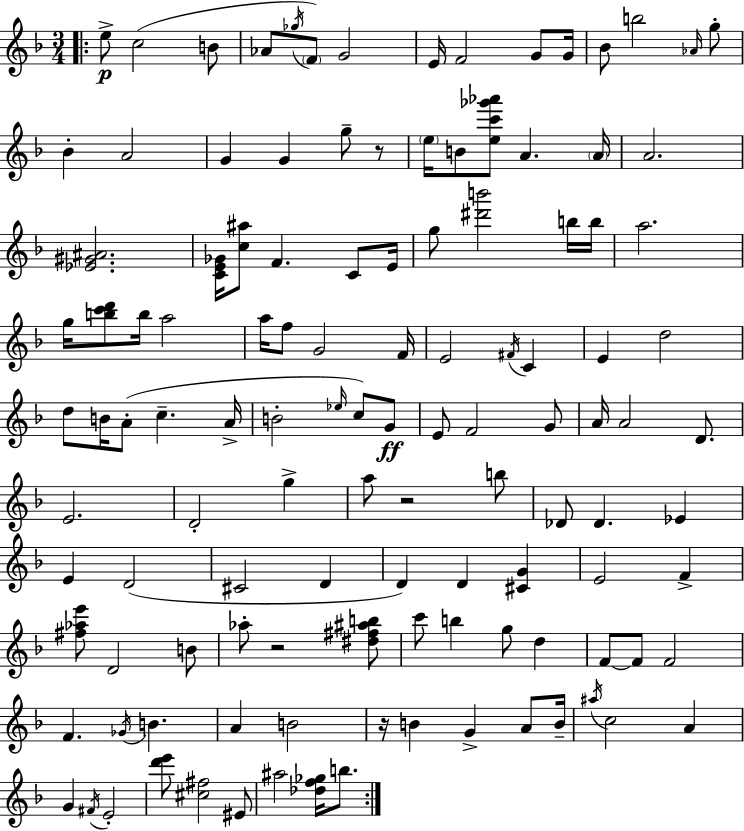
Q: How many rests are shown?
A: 4